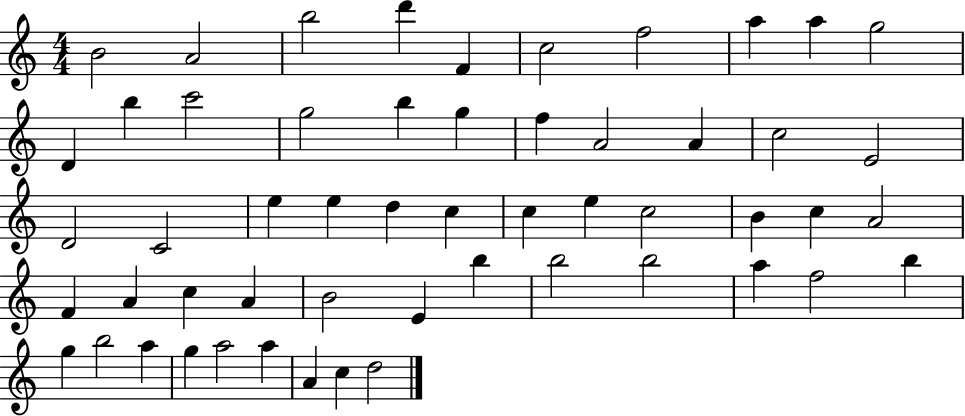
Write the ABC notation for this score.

X:1
T:
M:4/4
L:1/8
K:C
B4 A4 | b4 d'2 F2 | c4 f4 | a2 a2 g4 |
D2 b2 c'4 | g4 b2 g2 | f2 A4 A2 | c4 E4 |
D4 C4 | e2 e2 d2 c2 | c2 e2 c4 | B2 c2 A4 |
F2 A2 c2 A2 | B4 E2 b2 | b4 b4 | a2 f4 b2 |
g2 b4 a2 | g2 a4 a2 | A2 c2 d4 |]